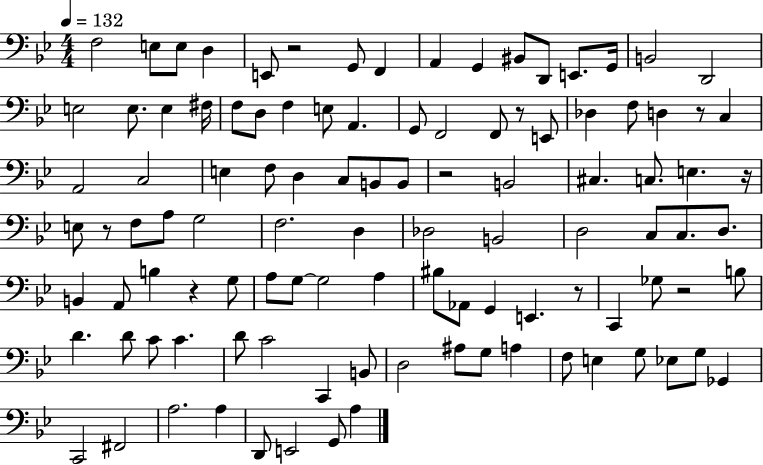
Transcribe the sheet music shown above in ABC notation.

X:1
T:
M:4/4
L:1/8
Q:1/4=132
K:Bb clef=bass
F,4 =E, =E, D,2 | =E,, z4 G,, F,,2 | A,,2 G,,2 ^B,, D,, =E,,3/2 G,,/2 | =B,,4 D,,4 |
=E,4 =E,3/2 =E,2 ^F,/2 | F, D, F,2 =E, A,,3 | G,, F,,4 F,, z =E,, | _D,2 F, =D,2 z C,2 |
A,,4 C,4 | =E,2 F, D,2 C, =B,, =B,, | z4 =B,,4 | ^C,3 =C,3/2 =E,3 z/2 |
=E, z F, A, G,4 | F,6 D,2 | _D,4 =B,,4 | D,4 C, C,3/2 D,3/2 |
=B,,2 A,, =B,2 z2 G, | A, G,- G,4 A,2 | ^B, _A,, G,,2 =E,,3 z | C,,2 _G, z4 =B, |
D3 D C C3 | D C4 C,,2 =B,, | D,4 ^A, G, =A,2 | F, =E,2 G, _E, G, _G,,2 |
C,,4 ^F,,4 | A,6 A,2 | D,, =E,,4 G,, A,2 |]